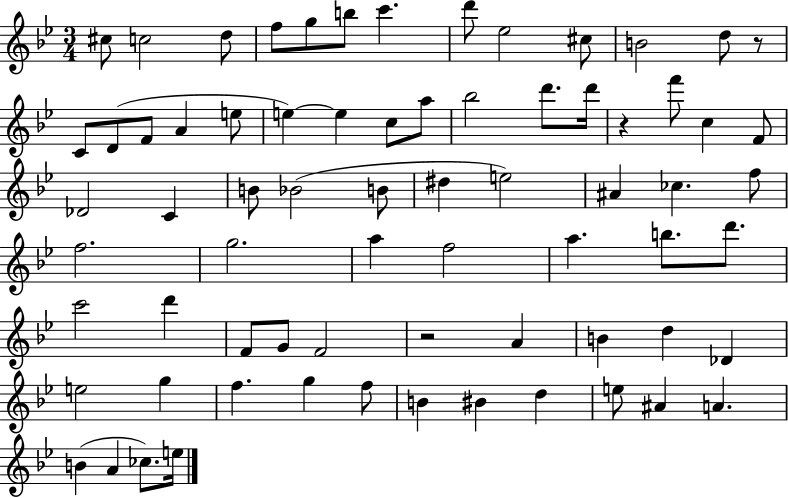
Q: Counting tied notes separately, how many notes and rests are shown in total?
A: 71